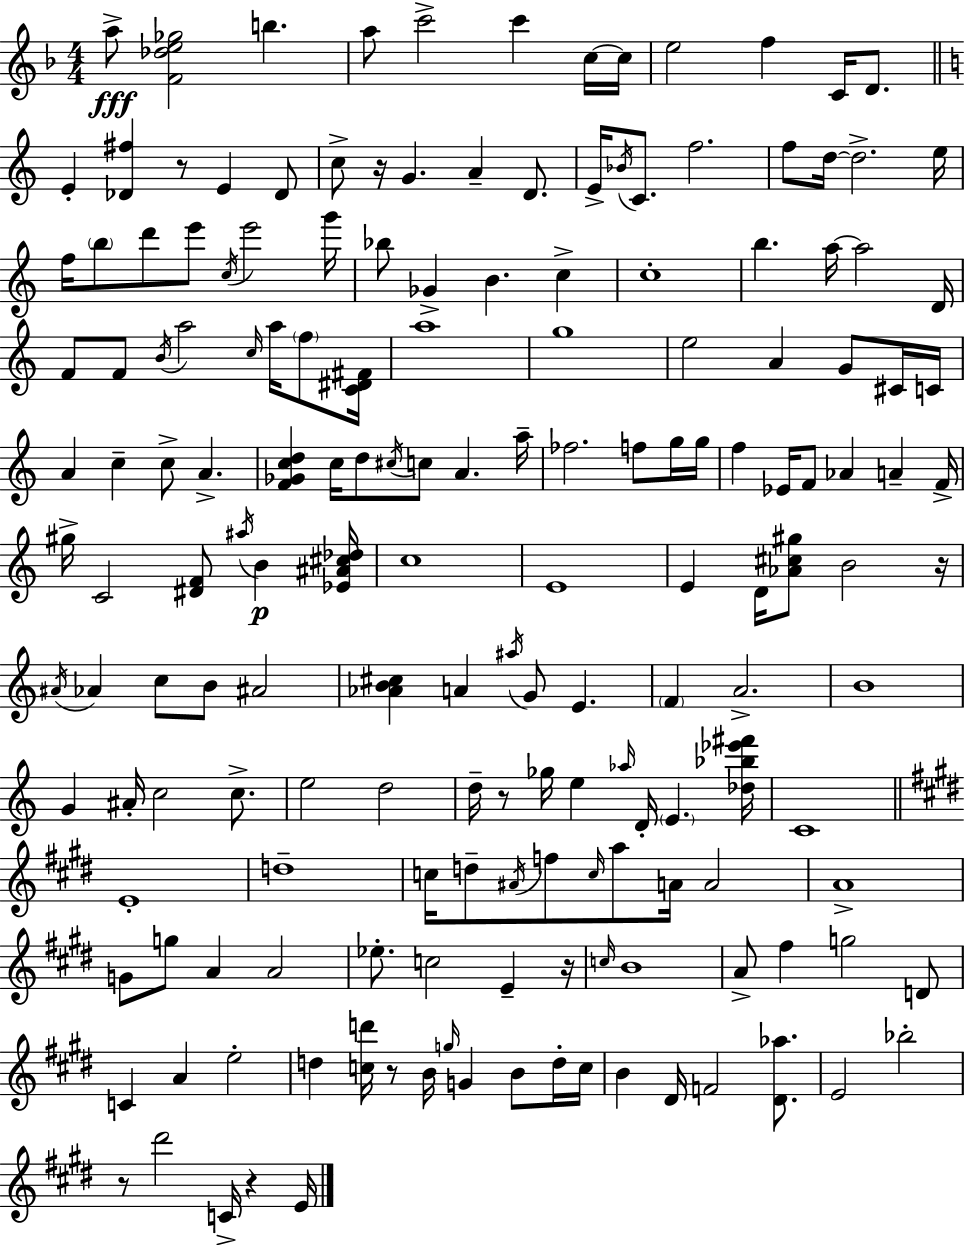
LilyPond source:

{
  \clef treble
  \numericTimeSignature
  \time 4/4
  \key d \minor
  a''8->\fff <f' des'' e'' ges''>2 b''4. | a''8 c'''2-> c'''4 c''16~ c''16 | e''2 f''4 c'16 d'8. | \bar "||" \break \key a \minor e'4-. <des' fis''>4 r8 e'4 des'8 | c''8-> r16 g'4. a'4-- d'8. | e'16-> \acciaccatura { bes'16 } c'8. f''2. | f''8 d''16~ d''2.-> e''16 | \break f''16 \parenthesize b''8 d'''8 e'''8 \acciaccatura { c''16 } e'''2 g'''16 | bes''8 ges'4-> b'4. c''4-> | c''1-. | b''4. a''16~ a''2 d'16 | \break f'8 f'8 \acciaccatura { b'16 } a''2 \grace { c''16 } a''16 \parenthesize f''8 <c' dis' fis'>16 | a''1 | g''1 | e''2 a'4 g'8 cis'16 c'16 | \break a'4 c''4-- c''8-> a'4.-> | <f' ges' c'' d''>4 c''16 d''8 \acciaccatura { cis''16 } c''8 a'4. a''16-- | fes''2. f''8 g''16 g''16 | f''4 ees'16 f'8 aes'4 a'4-- f'16-> | \break gis''16-> c'2 <dis' f'>8 \acciaccatura { ais''16 }\p b'4 <ees' ais' cis'' des''>16 | c''1 | e'1 | e'4 d'16 <aes' cis'' gis''>8 b'2 r16 | \break \acciaccatura { ais'16 } aes'4 c''8 b'8 ais'2 | <aes' b' cis''>4 a'4 \acciaccatura { ais''16 } g'8 e'4. | \parenthesize f'4 a'2.-> | b'1 | \break g'4 ais'16-. c''2 c''8.-> | e''2 d''2 | d''16-- r8 ges''16 e''4 \grace { aes''16 } d'16-. \parenthesize e'4. <des'' bes'' ees''' fis'''>16 | c'1 | \break \bar "||" \break \key e \major e'1-. | d''1-- | c''16 d''8-- \acciaccatura { ais'16 } f''8 \grace { c''16 } a''8 a'16 a'2 | a'1-> | \break g'8 g''8 a'4 a'2 | ees''8.-. c''2 e'4-- r16 | \grace { c''16 } b'1 | a'8-> fis''4 g''2 d'8 | \break c'4 a'4 e''2-. | d''4 <c'' d'''>16 r8 b'16 \grace { g''16 } g'4 b'8 d''16-. c''16 | b'4 dis'16 f'2 <dis' aes''>8. | e'2 bes''2-. | \break r8 dis'''2 c'16-> r4 e'16 | \bar "|."
}